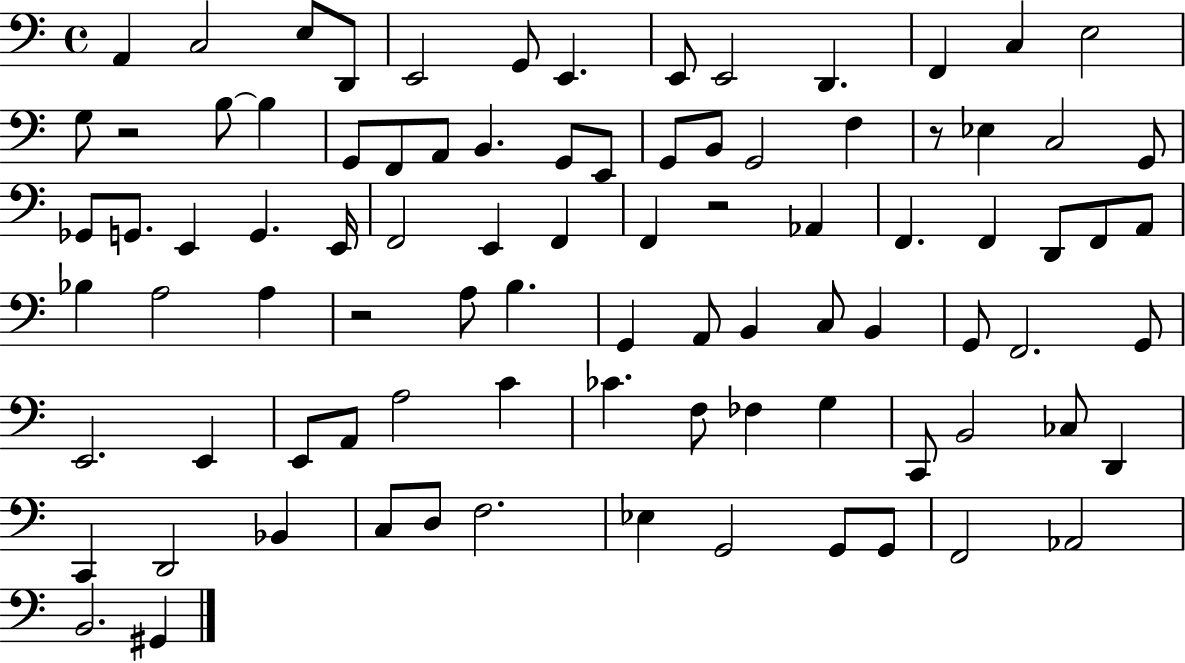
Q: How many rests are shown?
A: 4